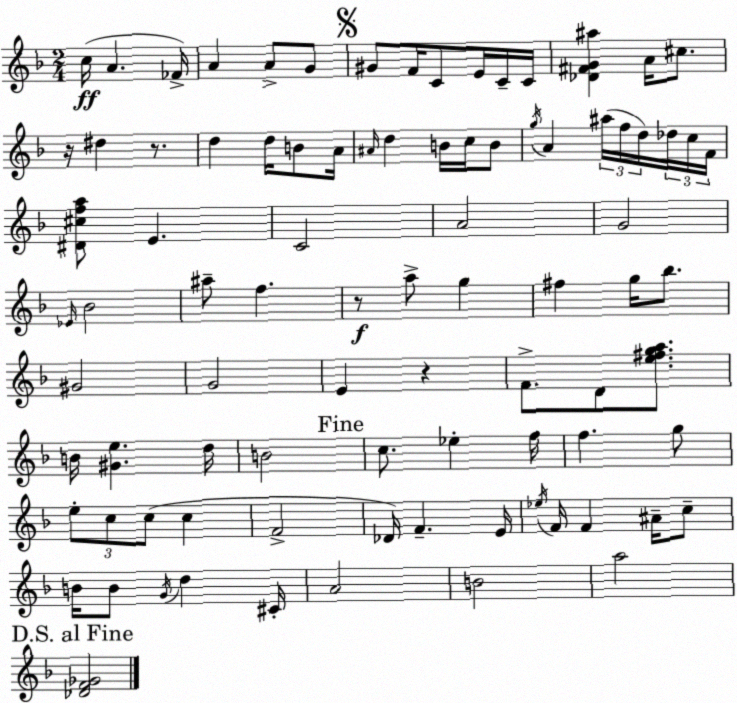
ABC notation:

X:1
T:
M:2/4
L:1/8
K:Dm
(!ff!c/2 A3 !accent!_F/2) | A2 !accent!A G !segno!| ^G F/2 C E/2 !tenuto!C/2 C/2 | [_D^FG^a]2 =A/2 ^c3/2 |
z/2 ^d2 z3/2 | d2 d/2 =B A/2 | {^A/2} d2 =B/2 c/2 =B | {/g/2} A2 (3(^a/2 f/2 d/2) (3_d/2 c/2 F/2 |
[^D^cfa] E3 | C4 | A4 | G4 |
{_E/2} B4 | !tenuto!^a f3 | !f!z !accent!a g2 | ^f2 g/2 b3/2 |
^G4 | G4 | E2 z2 | !accent!F3/2 D [e^fga]3/2 |
=B/2 [^Ge]3 d/2 | =B4 "^Fine"| c3/2 ._e2 f/2 | f3 g |
(3.e c (c c2 | !accent!F4 | _D/2) !tenuto!F3 E/2 | {/_e/2} F/2 F2 !tenuto!^A/2 !tenuto!c |
=B/2 =B {/G/2} d2 .^C/2 | A4 | =B4 | a4 |
[_DF_G]4 "^D.S. al Fine"|]